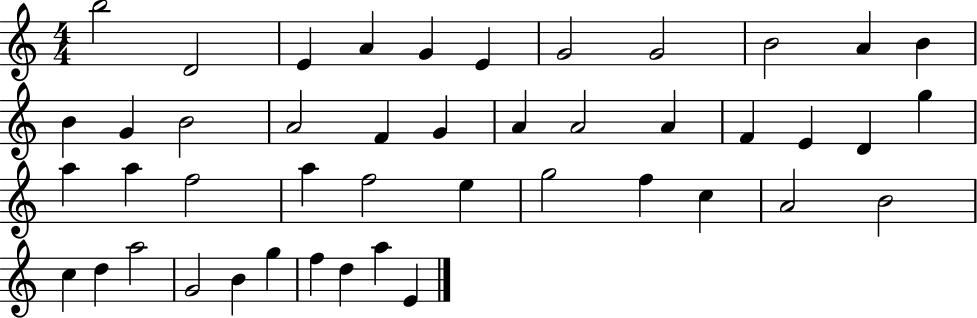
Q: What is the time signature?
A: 4/4